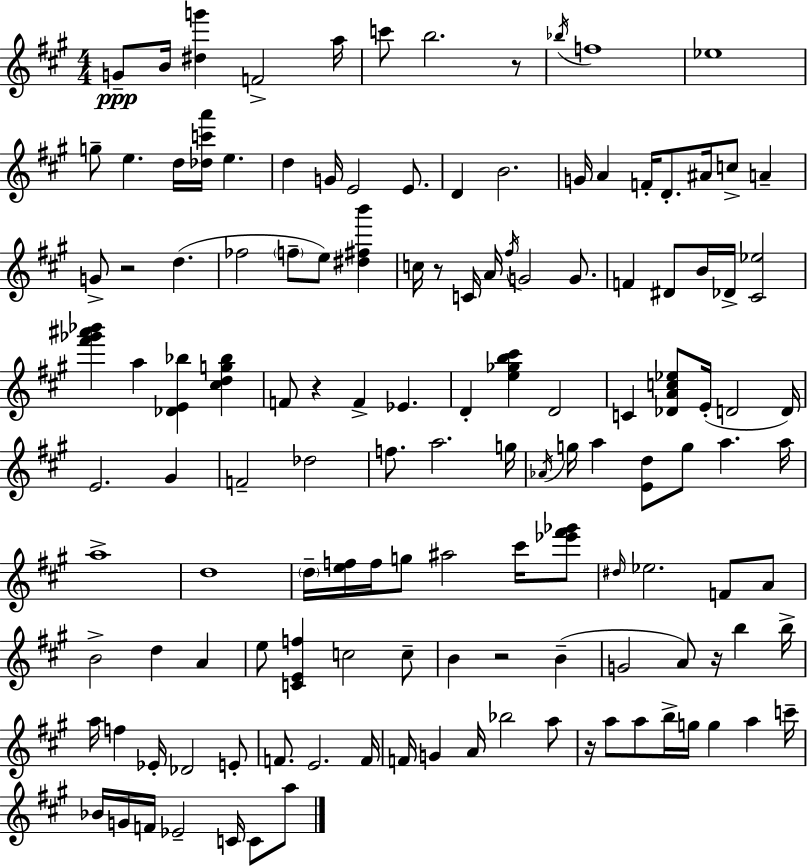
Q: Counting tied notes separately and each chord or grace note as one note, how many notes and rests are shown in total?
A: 134